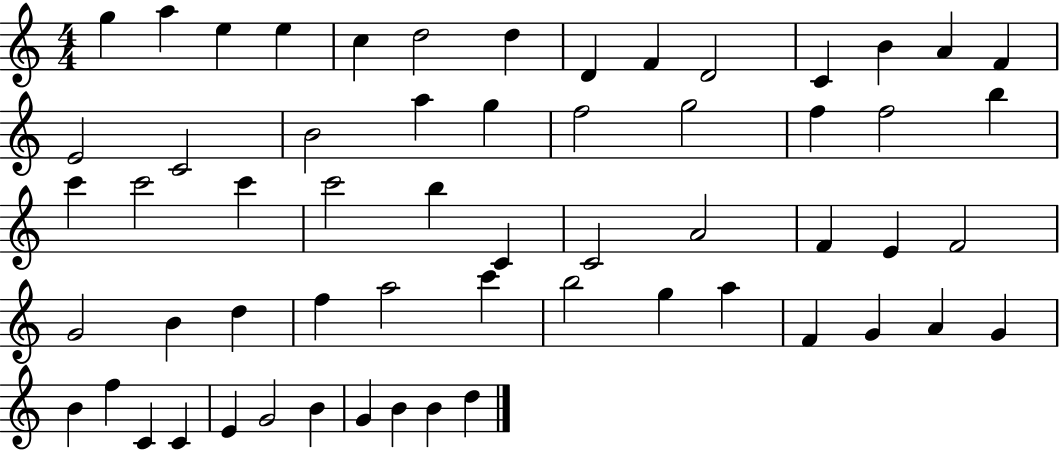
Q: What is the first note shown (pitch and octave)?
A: G5